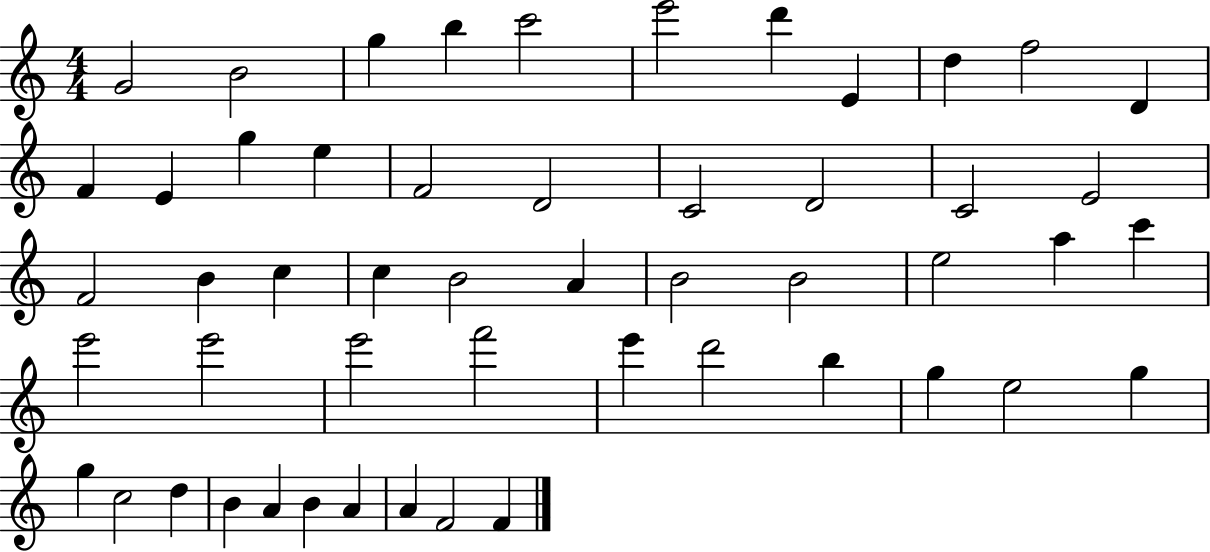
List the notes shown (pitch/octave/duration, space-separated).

G4/h B4/h G5/q B5/q C6/h E6/h D6/q E4/q D5/q F5/h D4/q F4/q E4/q G5/q E5/q F4/h D4/h C4/h D4/h C4/h E4/h F4/h B4/q C5/q C5/q B4/h A4/q B4/h B4/h E5/h A5/q C6/q E6/h E6/h E6/h F6/h E6/q D6/h B5/q G5/q E5/h G5/q G5/q C5/h D5/q B4/q A4/q B4/q A4/q A4/q F4/h F4/q